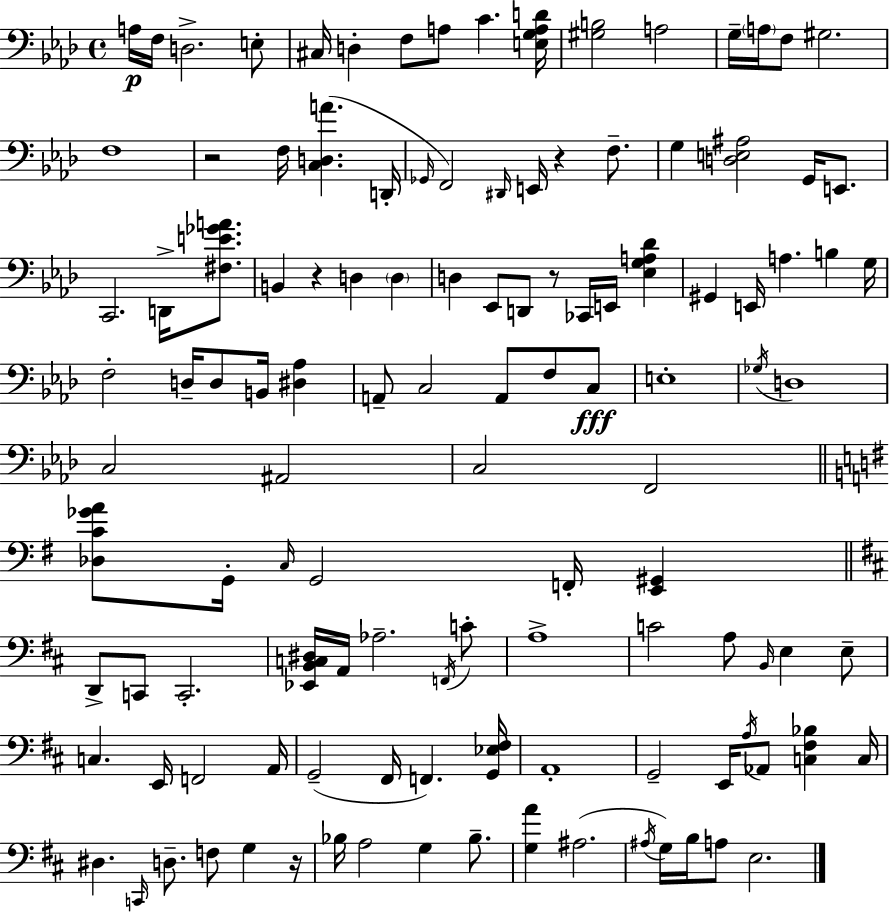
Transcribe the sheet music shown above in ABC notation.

X:1
T:
M:C
L:1/8
K:Fm clef=bass
!p!=A,/2 F,/2 !accent!=D,6 .=E, | ^C,/2 .=D,2 F, =A, =C3 [=E,G,=A,=D]/2 | [^G,=B,]4 =A,4 | !tenuto!G,/2 =A,/2 F, ^G,6 |
F,8 | z4 F,/2 ([C,=D,=A]3 .=D,,/2 | {_G,,/2} F,,4) {^D,,/2} =E,,/2 z2 !tenuto!F,3/2 | G,2 [=D,=E,^A,]4 G,,/2 =E,,3/2 |
C,,6 !accent!=D,,/2 [^F,=E_G=A]3/2 | =B,,2 z2 =D,2 =D,2 | =D,2 E,, =D,, z _C,,/2 =E,,/2 [_E,G,=A,_D]2 | ^G,,2 =E,,/2 =A,3 =B,2 =G,/2 |
.F,4 !tenuto!=D,/2 =D, =B,,/2 [^D,A,]2 | !tenuto!=A,, C,4 =A,, F, !fff!C, | .=E,8 | {/_G,/2} =D,8 |
C,4 ^A,,4 | C,4 F,,4 ||
K:Em clef=bass
[_D,C_GA] .=G,,/2 {C,/2} =G,,4 .=F,,/2 [E,,^G,,]2 ||
K:Bm clef=bass
!accent!D,, =C,, .=C,,6 | [_E,,B,,=C,^D,]/2 A,,/2 !tenuto!_A,6 {/=F,,/2} .=C | !accent!A,8 | =C4 A, {B,,/2} E,2 !tenuto!E, |
=C,3 E,,/2 =F,,4 A,,/2 | (!tenuto!G,,4 F,,/2 =F,,3) [G,,_E,^F,]/2 | .A,,8 | !tenuto!G,,4 E,,/2 {/A,/2} _A,, [=C,F,_B,]2 =C,/2 |
^D,3 {=C,,/2} !tenuto!=D,3/2 =F, G,2 z/2 | _B,/2 A,4 G,2 !tenuto!_B,3/2 | [G,A]2 (^A,6 | {/^A,/2} G,/2) B,/2 =A, E,6 |]